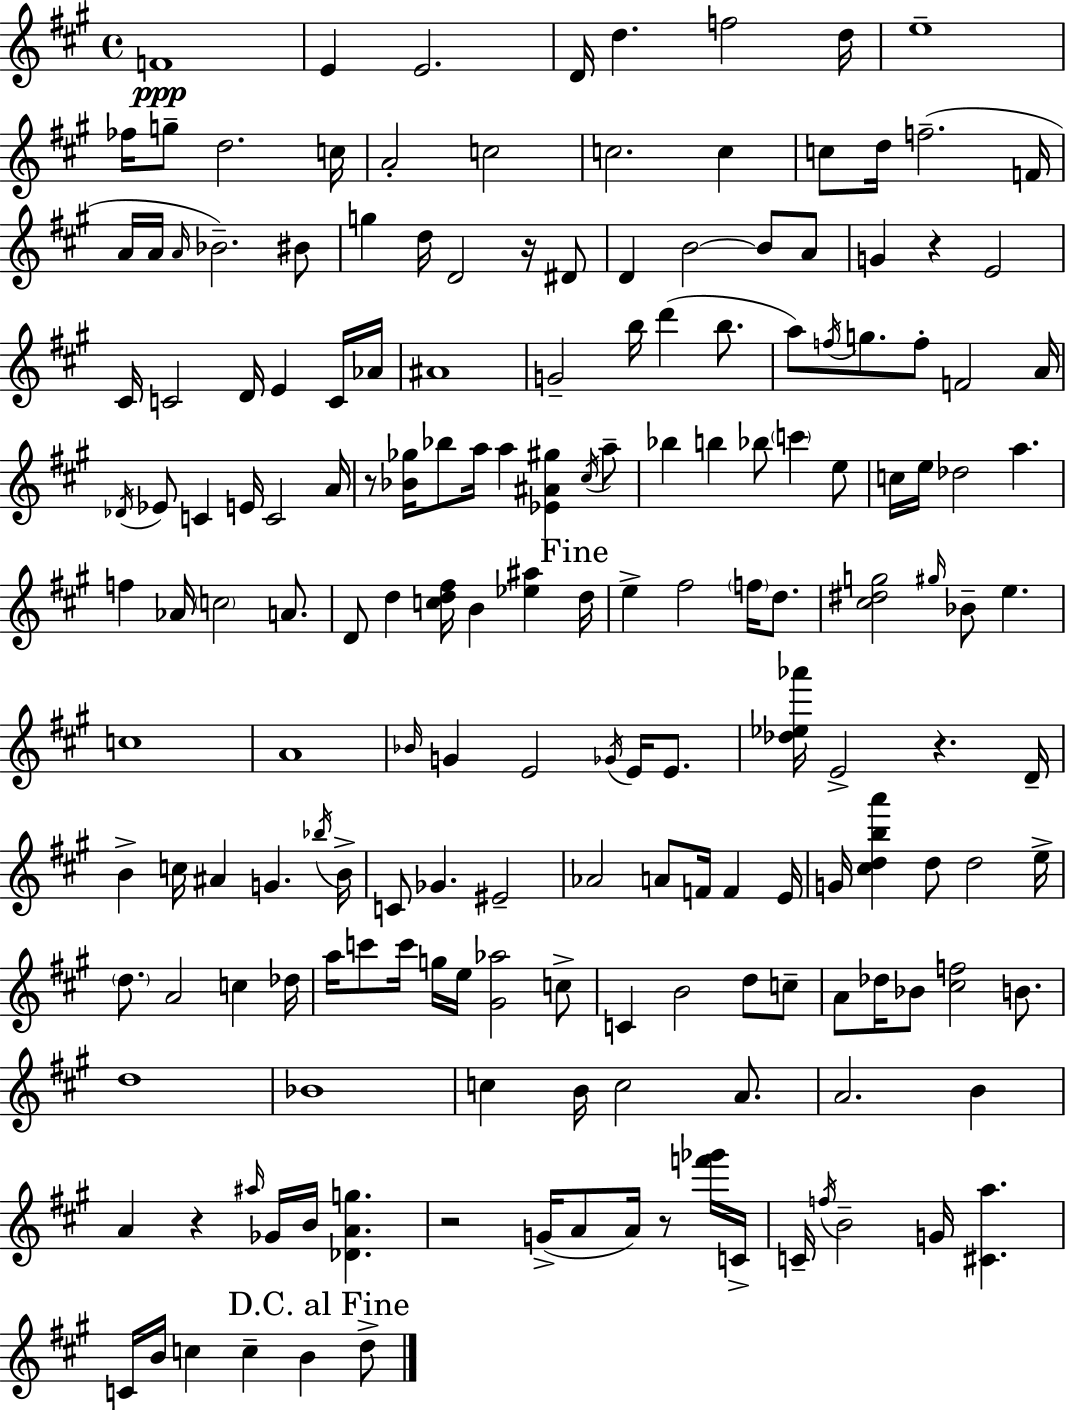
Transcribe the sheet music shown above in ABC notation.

X:1
T:
M:C
L:1/8
K:A
!ppp!=F8 | E2 E6 | D/2 d3 =f4 d/2 | !tenuto!e8 |
_f/2 !tenuto!=g d6 =c/2 | .A4 =c4 | =c6 =c2 | =c d/2 (!tenuto!=f6 =F/2 |
A/2 A/2 {A/2} !tenuto!_B6) ^B | =g2 d/2 D4 z/2 ^D | D2 B4- B A | =G2 z2 E4 |
C/2 =C4 D/2 E2 =C/2 _A/2 | ^A8 | !tenuto!=G4 b/2 (d'2 b3/2 | a) {/=f/2} =g3/2 .=f =F4 A/2 |
{/_D/2} _E =C2 =E/2 =C4 A/2 | z [_B_g]/2 _b a/2 a2 [_E^A^g]2 {/c/2} !tenuto!=a | _b2 =b2 _b =c'2 e | =c/2 e/2 _d4 a3 |
=f2 _A/2 =c4 =A3/2 | D d2 [=cdf]/2 B2 [_e^a]2 d/2 "^Fine"| !accent!e2 f4 =f/2 d3/2 | [c^d=g]4 {^g/2} !tenuto!_B e3 |
=c8 | A8 | {_B/2} =G2 E4 {/_G/2} E/2 E3/2 | [_d_e_a']/2 !accent!=E4 z3 !tenuto!=D/2 |
!accent!B2 =c/2 ^A2 =G3 {/_b/2} !accent!=B/2 | =C _G3 !tenuto!^E4 | _A4 =A =F/2 =F2 E/2 | =G/2 [cdba']2 d d4 !accent!e/2 |
d3/2 A4 =c2 _d/2 | a/2 =c' =c'/2 =g/2 e/2 [^G_a]4 !accent!=c | =C2 B4 d !tenuto!=c | A _d/2 _B [c=f]4 =B3/2 |
d8 | _B8 | =c2 B/2 =c4 A3/2 | A6 B2 |
A2 z2 {^a/2} _G/2 B/2 [_D=A=g]3 | z4 (!accent!=G/2 A A/2) z [=f'_g']/2 !accent!=C/2 | !tenuto!=C/2 {/=f/2} !tenuto!B4 =G/2 [^Ca]3 | =C/2 B/2 =c2 !tenuto!=c2 B2 !accent!d "^D.C. al Fine"|]